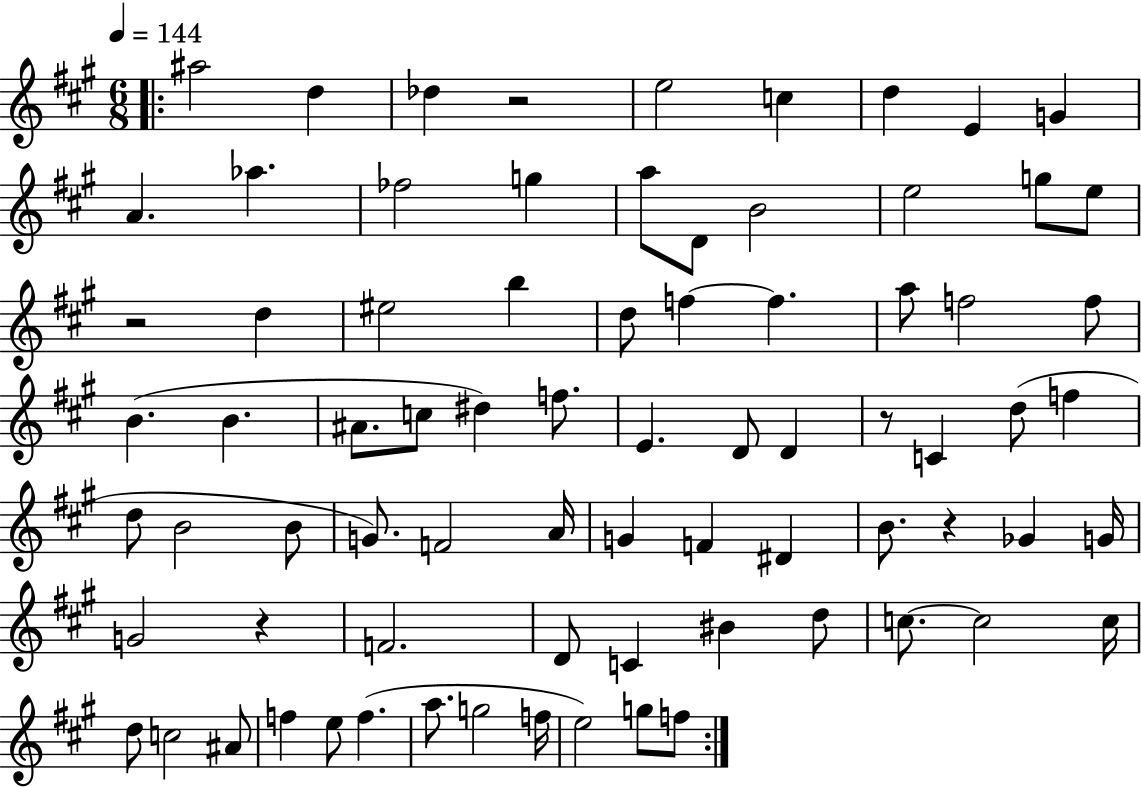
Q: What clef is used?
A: treble